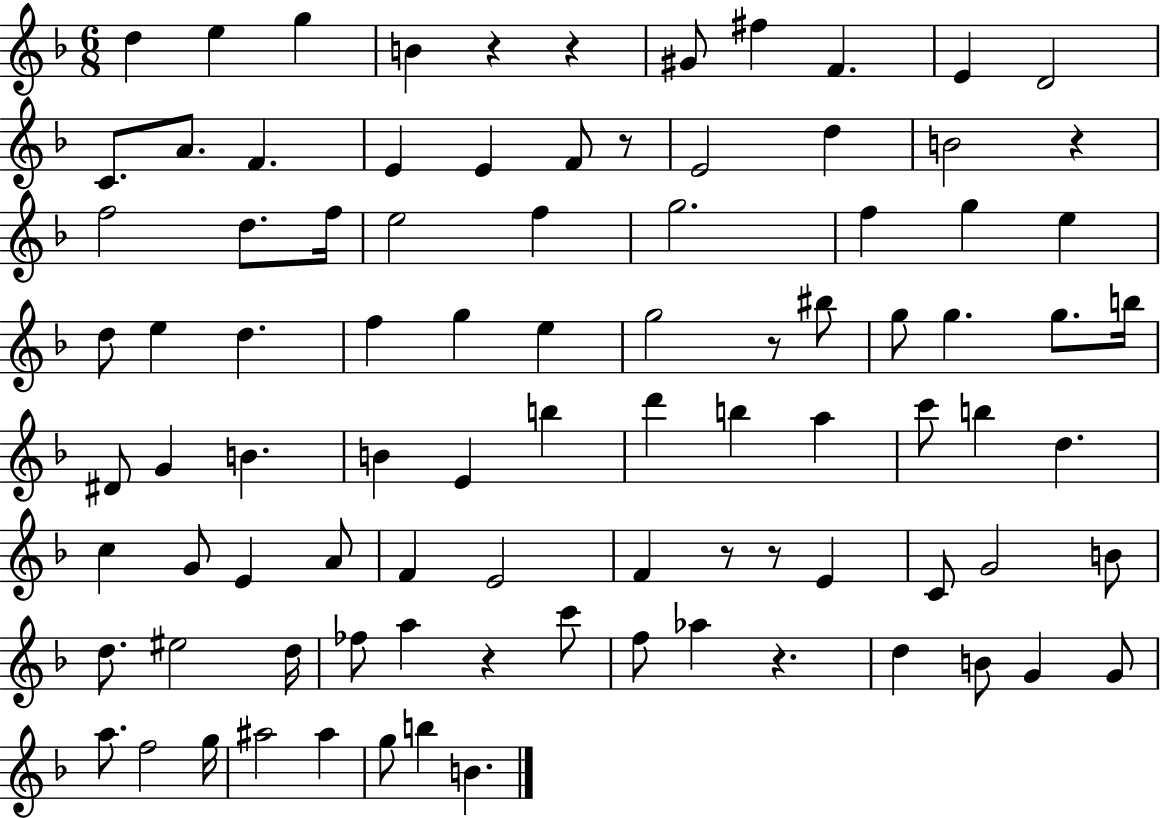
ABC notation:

X:1
T:
M:6/8
L:1/8
K:F
d2 e2 g2 | =B2 z2 z2 | ^G ^f2 =F3 | E2 D4 |
C3/2 A3/2 F3 | E2 E2 F z | E4 d2 | =B4 z2 |
f4 d3/2 f/2 | e4 f2 | g6 | f2 g2 e2 |
d e2 d3 | f2 g2 e2 | g4 z ^b | g g3 g3/2 =b/2 |
^D G2 =B3 | =B2 E2 =b2 | d'2 =b2 a2 | c' =b2 d3 |
c2 G E2 A | F2 E4 | F2 z z E2 | C G4 =B |
d3/2 ^e4 d/2 | _f a2 z2 c' | f _a2 z3 | d2 =B G2 G |
a3/2 f4 g/2 | ^a4 ^a2 | g =b2 =B3 |]